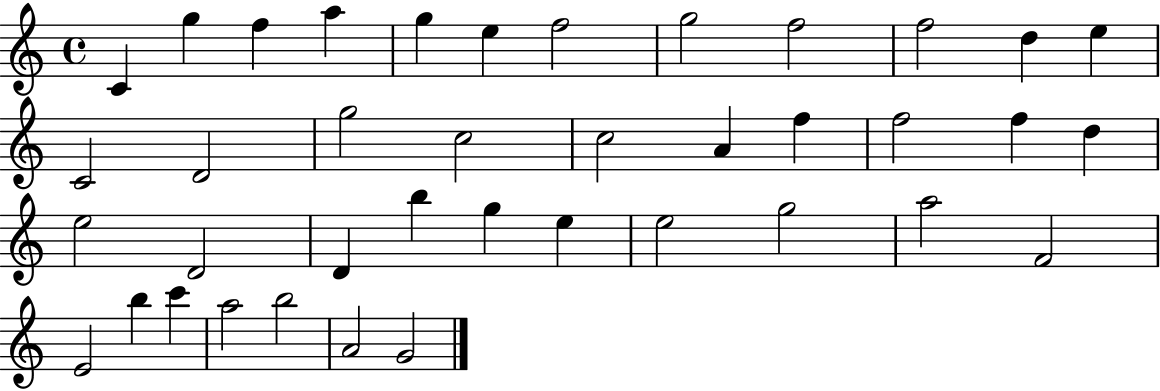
X:1
T:
M:C
L:1/8
K:C
C2 g2 f2 a2 | g2 e2 f4 | g4 f4 | f4 d2 e2 |
C4 D4 | g4 c4 | c4 A2 f2 | f4 f2 d2 |
e4 D4 | D2 b2 g2 e2 | e4 g4 | a4 F4 |
E4 b2 c'2 | a4 b4 | A4 G4 |]